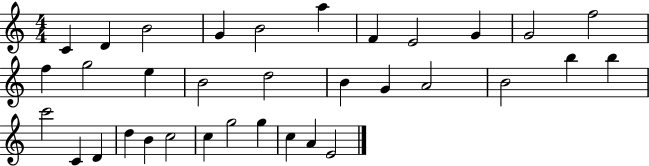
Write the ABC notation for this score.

X:1
T:
M:4/4
L:1/8
K:C
C2 D2 B4 | G2 B4 a2 | F2 E4 G2 | G4 f4 |
f2 g4 e2 | B4 d4 | B2 G2 A4 | B4 b2 b2 |
c'4 C2 D2 | d2 B2 c4 | c2 g4 g2 | c2 A2 E4 |]